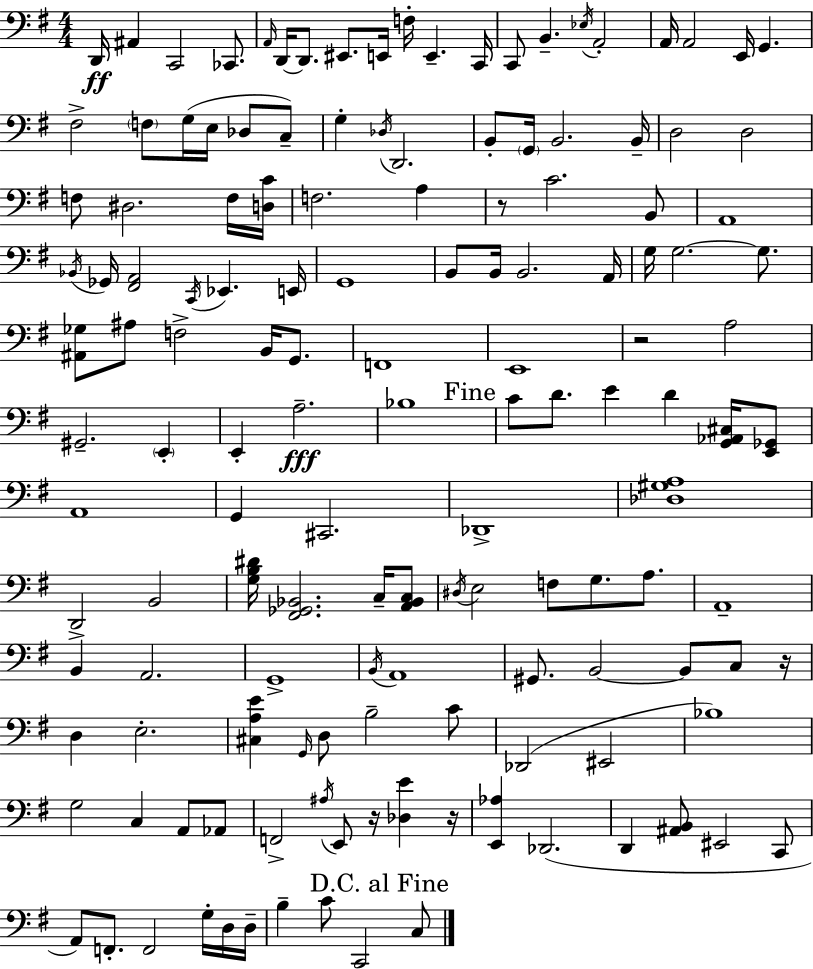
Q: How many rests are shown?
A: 5